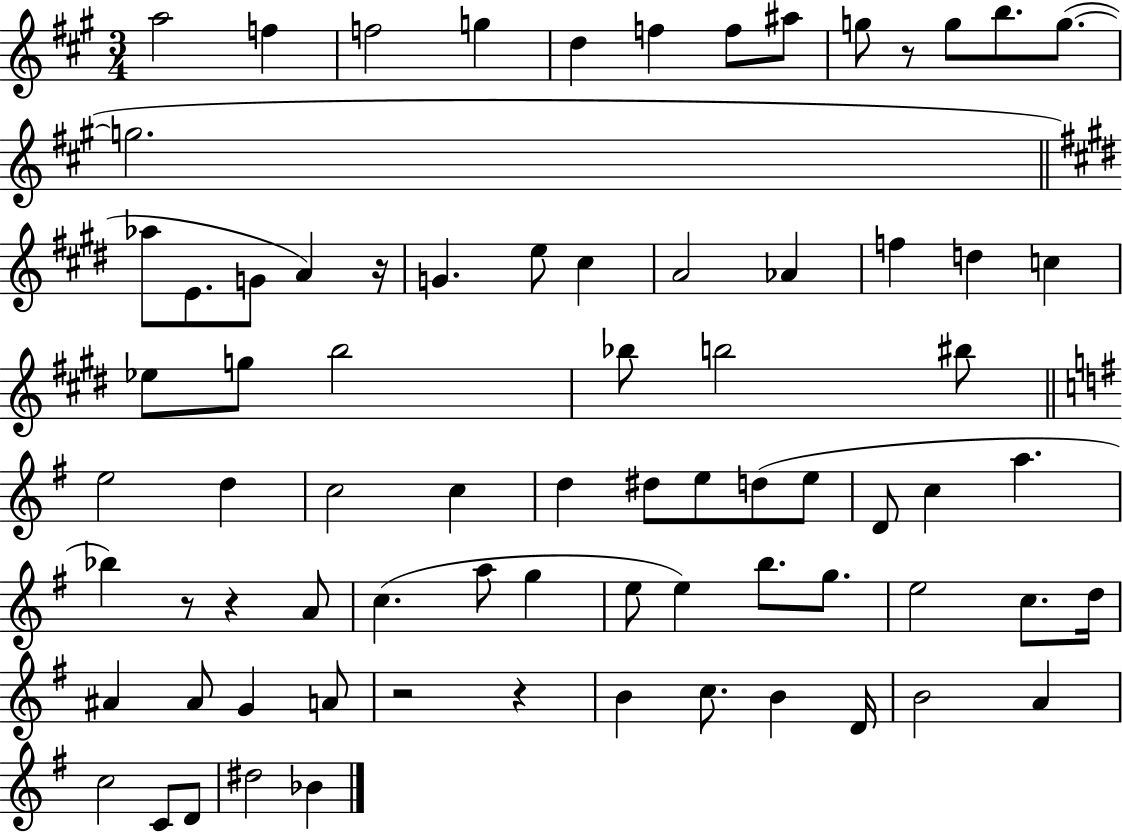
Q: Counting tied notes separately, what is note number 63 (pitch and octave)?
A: D4